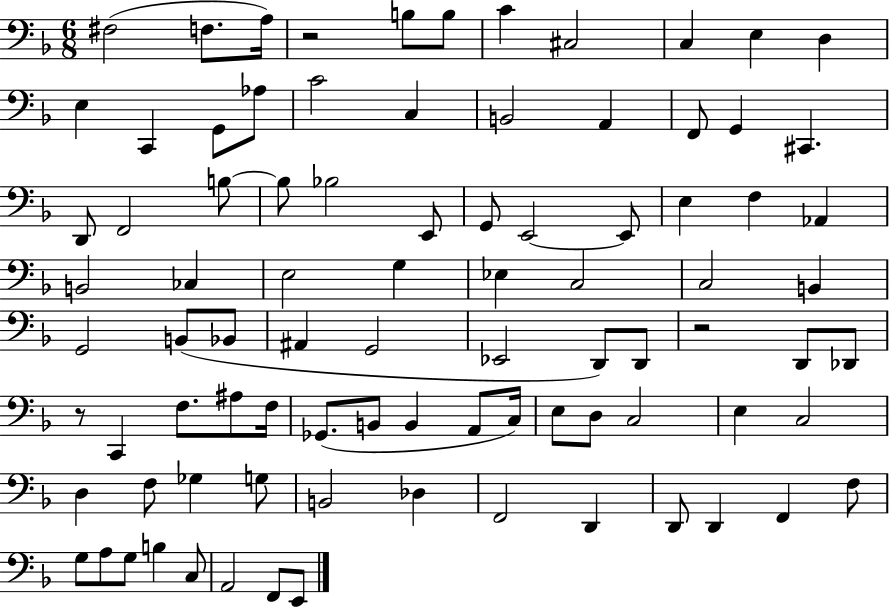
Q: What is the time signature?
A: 6/8